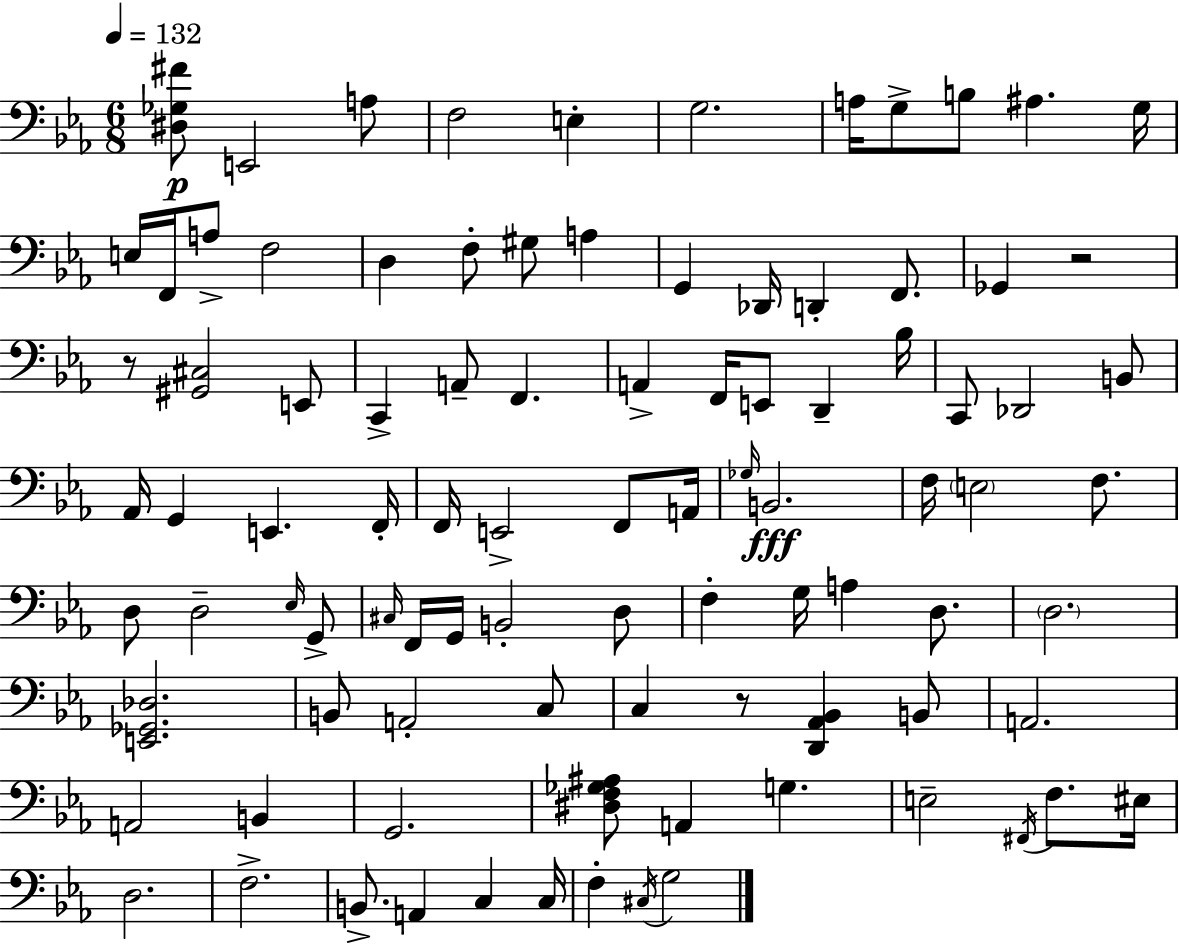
{
  \clef bass
  \numericTimeSignature
  \time 6/8
  \key c \minor
  \tempo 4 = 132
  <dis ges fis'>8\p e,2 a8 | f2 e4-. | g2. | a16 g8-> b8 ais4. g16 | \break e16 f,16 a8-> f2 | d4 f8-. gis8 a4 | g,4 des,16 d,4-. f,8. | ges,4 r2 | \break r8 <gis, cis>2 e,8 | c,4-> a,8-- f,4. | a,4-> f,16 e,8 d,4-- bes16 | c,8 des,2 b,8 | \break aes,16 g,4 e,4. f,16-. | f,16 e,2-> f,8 a,16 | \grace { ges16 }\fff b,2. | f16 \parenthesize e2 f8. | \break d8 d2-- \grace { ees16 } g,8-> | \grace { cis16 } f,16 g,16 b,2-. d8 | f4-. g16 a4 d8. | \parenthesize d2. | \break <e, ges, des>2. | b,8 a,2-. c8 | c4 r8 <d, aes, bes,>4 b,8 | a,2. | \break a,2 b,4 | g,2. | <dis f ges ais>8 a,4 g4. | e2-- \acciaccatura { fis,16 } f8. eis16 | \break d2. | f2.-> | b,8.-> a,4 c4 c16 | f4-. \acciaccatura { cis16 } g2 | \break \bar "|."
}